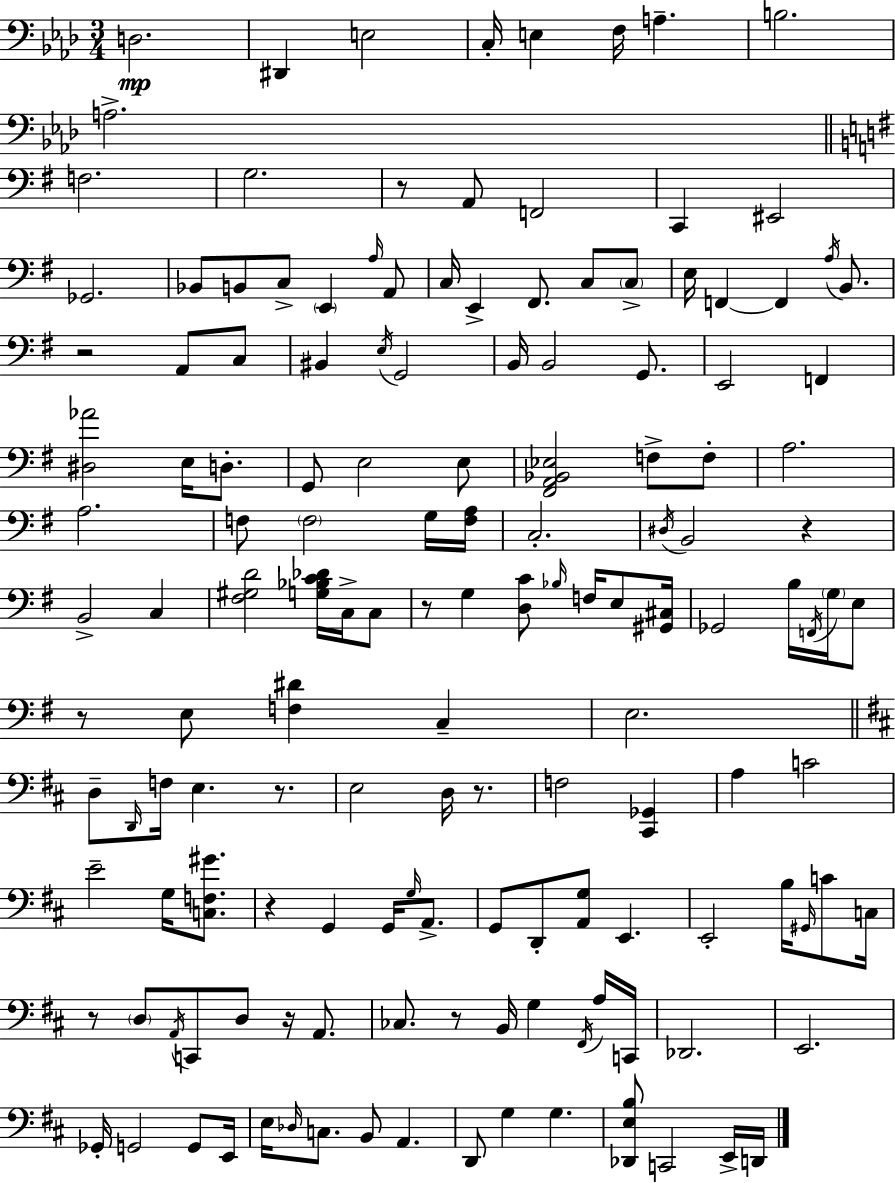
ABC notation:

X:1
T:
M:3/4
L:1/8
K:Ab clef=bass
!mp!=D,6 | ^D,,2 =E,4 | .C,/2 =E,2 F,/2 !tenuto!=A,3 | =B,6 |
!accent!=A,6 ||
K:Em clef=bass
=F,6 | G,6 | z A,, =F,,4 | C,,2 ^E,,4 |
_G,,6 | _B,, =B,, !accent!C, E,,2 {A,/2} A,, | C,/2 !accent!E,,2 F,,3/2 C, !accent!C, | E,/2 =F,,2- =F,,2 {/A,/2} B,,3/2 |
z4 A,, C, | ^B,,2 {/E,/2} G,,4 | B,,/2 B,,4 G,,3/2 | E,,4 =F,,2 |
[^D,_A]4 E,/2 .=D,3/2 | G,, E,4 E, | [F,,A,,_B,,_E,]4 !accent!=F, .=F, | A,6 |
A,6 | =F, =F,4 G,/2 [=F,A,]/2 | .C,6 | {/^D,/2} B,,4 z2 |
!accent!B,,4 C,2 | [F,^G,D]4 [=G,_B,C_D]/2 !accent!C,/2 C, | z G,2 [D,C] {_B,/2} =F,/2 E, [^G,,^C,]/2 | _G,,4 B,/2 {/=F,,/2} =G,/2 E, |
z E, [=F,^D]2 !tenuto!C,2 | E,6 ||
K:D clef=bass
!tenuto!D, {D,,/2} =F,/2 E,3 z3/2 | E,4 D,/2 z3/2 | =F,4 [C,,_G,,]2 | A,2 =C4 |
!tenuto!E4 G,/2 [=C,=F,^G]3/2 | z2 G,,2 G,,/2 {G,/2} !accent!A,,3/2 | G,, .D,, [A,,G,] E,,3 | .E,,4 B,/2 {^G,,/2} =C =C,/2 |
z D, {/A,,/2} =C,, D, z/2 A,,3/2 | _C,3/2 z B,,/2 G,2 {/F,,/2} A,/2 =C,,/2 | _D,,6 | E,,6 |
._G,,/2 =G,,4 =G,, E,,/2 | E,/2 {_D,/2} =C,3/2 B,, A,,3 | D,, G,2 G,3 | [_D,,E,B,] =C,,4 !accent!E,,/2 =D,,/2 |]